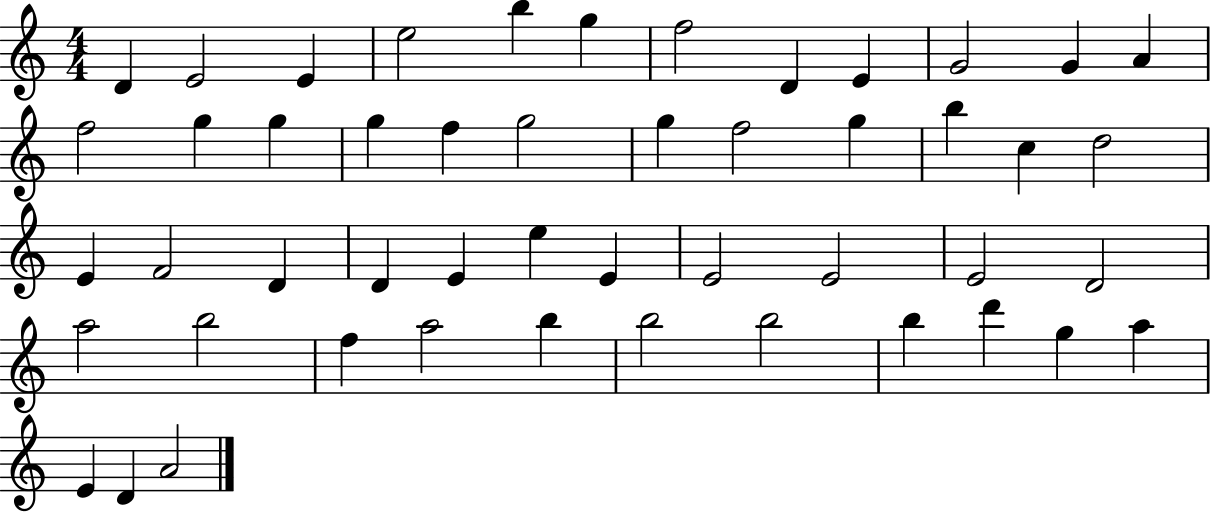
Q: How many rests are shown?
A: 0